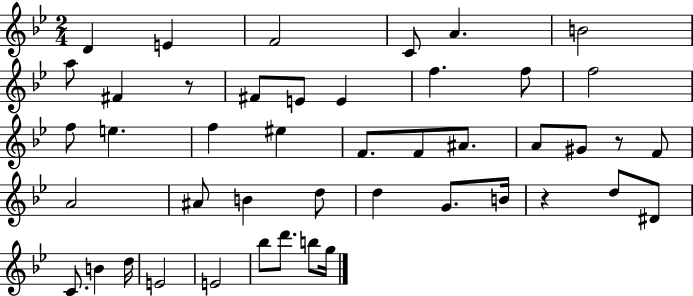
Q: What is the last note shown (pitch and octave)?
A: G5